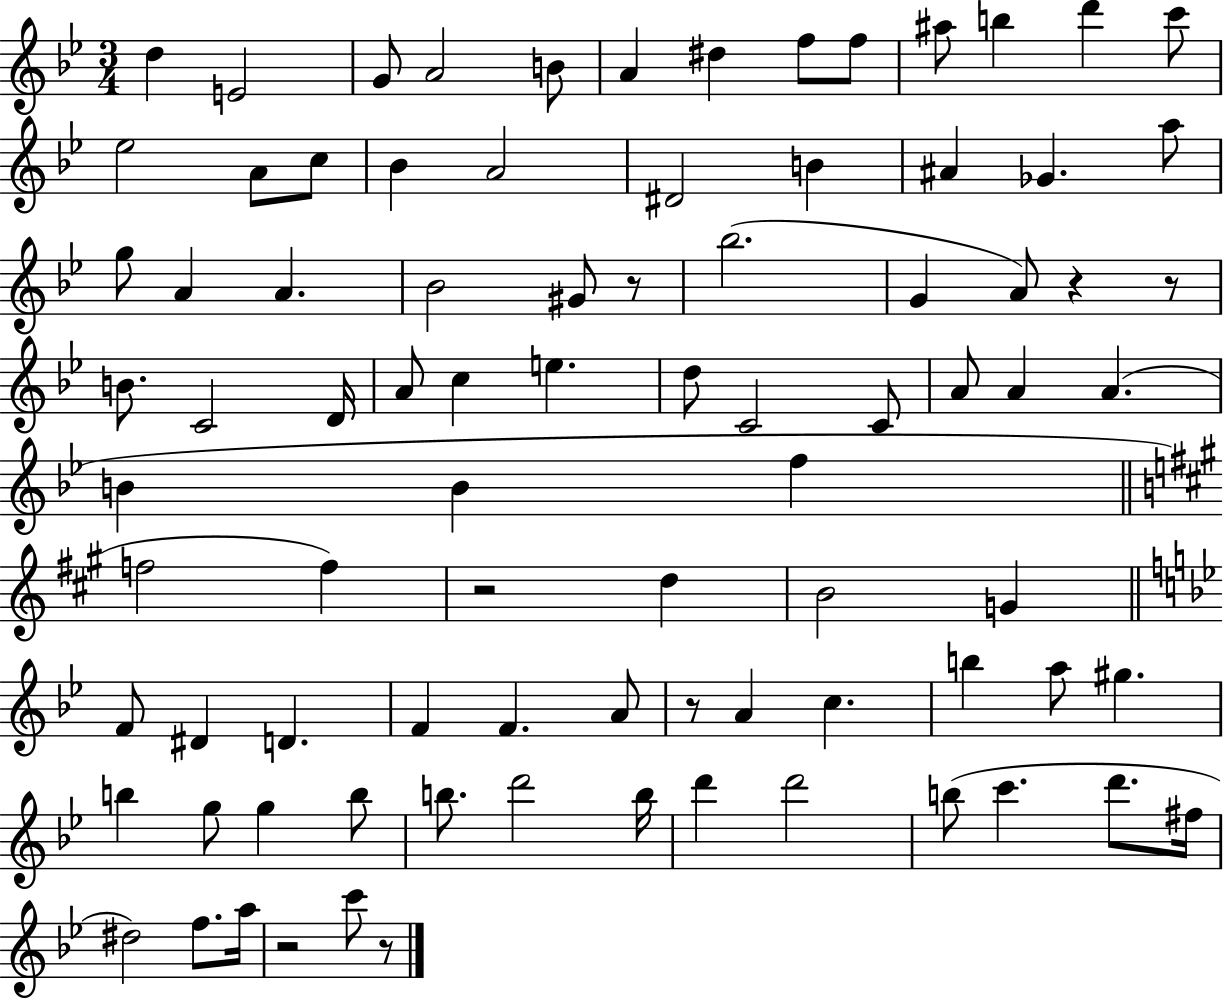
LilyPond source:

{
  \clef treble
  \numericTimeSignature
  \time 3/4
  \key bes \major
  d''4 e'2 | g'8 a'2 b'8 | a'4 dis''4 f''8 f''8 | ais''8 b''4 d'''4 c'''8 | \break ees''2 a'8 c''8 | bes'4 a'2 | dis'2 b'4 | ais'4 ges'4. a''8 | \break g''8 a'4 a'4. | bes'2 gis'8 r8 | bes''2.( | g'4 a'8) r4 r8 | \break b'8. c'2 d'16 | a'8 c''4 e''4. | d''8 c'2 c'8 | a'8 a'4 a'4.( | \break b'4 b'4 f''4 | \bar "||" \break \key a \major f''2 f''4) | r2 d''4 | b'2 g'4 | \bar "||" \break \key bes \major f'8 dis'4 d'4. | f'4 f'4. a'8 | r8 a'4 c''4. | b''4 a''8 gis''4. | \break b''4 g''8 g''4 b''8 | b''8. d'''2 b''16 | d'''4 d'''2 | b''8( c'''4. d'''8. fis''16 | \break dis''2) f''8. a''16 | r2 c'''8 r8 | \bar "|."
}